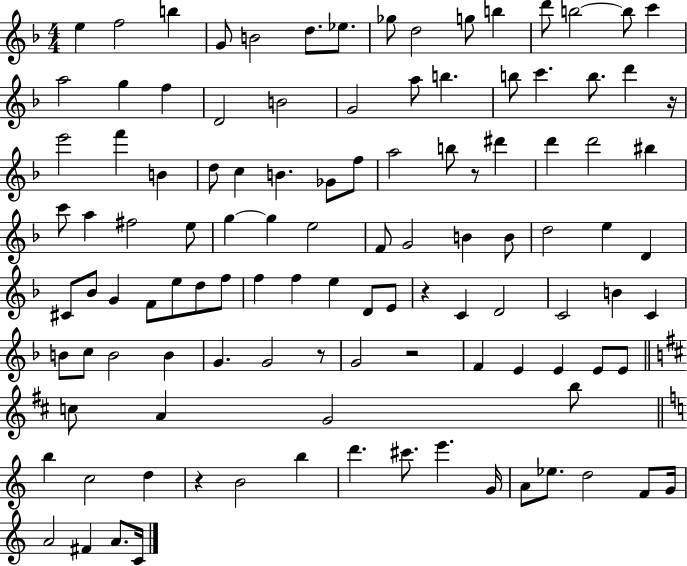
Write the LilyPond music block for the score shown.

{
  \clef treble
  \numericTimeSignature
  \time 4/4
  \key f \major
  e''4 f''2 b''4 | g'8 b'2 d''8. ees''8. | ges''8 d''2 g''8 b''4 | d'''8 b''2~ b''8 c'''4 | \break a''2 g''4 f''4 | d'2 b'2 | g'2 a''8 b''4. | b''8 c'''4. b''8. d'''4 r16 | \break e'''2 f'''4 b'4 | d''8 c''4 b'4. ges'8 f''8 | a''2 b''8 r8 dis'''4 | d'''4 d'''2 bis''4 | \break c'''8 a''4 fis''2 e''8 | g''4~ g''4 e''2 | f'8 g'2 b'4 b'8 | d''2 e''4 d'4 | \break cis'8 bes'8 g'4 f'8 e''8 d''8 f''8 | f''4 f''4 e''4 d'8 e'8 | r4 c'4 d'2 | c'2 b'4 c'4 | \break b'8 c''8 b'2 b'4 | g'4. g'2 r8 | g'2 r2 | f'4 e'4 e'4 e'8 e'8 | \break \bar "||" \break \key d \major c''8 a'4 g'2 b''8 | \bar "||" \break \key a \minor b''4 c''2 d''4 | r4 b'2 b''4 | d'''4. cis'''8. e'''4. g'16 | a'8 ees''8. d''2 f'8 g'16 | \break a'2 fis'4 a'8. c'16 | \bar "|."
}